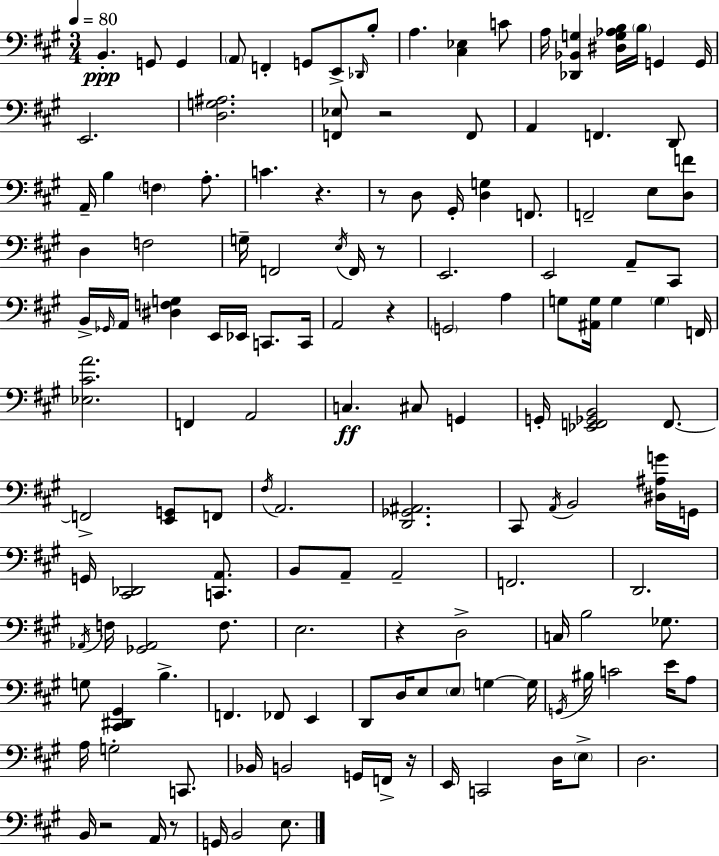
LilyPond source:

{
  \clef bass
  \numericTimeSignature
  \time 3/4
  \key a \major
  \tempo 4 = 80
  b,4.-.\ppp g,8 g,4 | \parenthesize a,8 f,4-. g,8 e,8-> \grace { des,16 } b8-. | a4. <cis ees>4 c'8 | a16 <des, bes, g>4 <dis g aes b>16 \parenthesize b16 g,4 g,16 | \break e,2. | <d g ais>2. | <f, ees>8 r2 f,8 | a,4 f,4. d,8 | \break a,16-- b4 \parenthesize f4 a8.-. | c'4. r4. | r8 d8 gis,16-. <d g>4 f,8. | f,2-- e8 <d f'>8 | \break d4 f2 | g16-- f,2 \acciaccatura { e16 } f,16 r8 | e,2. | e,2 a,8-- cis,8 | \break b,16-> \grace { ges,16 } a,16 <dis f g>4 e,16 ees,16 c,8. c,16 | a,2 r4 | \parenthesize g,2 a4 | g8 <ais, g>16 g4 \parenthesize g4 f,16 | \break <ees cis' a'>2. | f,4 a,2 | c4.\ff cis8 g,4 | g,16-. <ees, f, ges, b,>2 f,8.~ | \break f,2-> <e, g,>8 f,8 | \acciaccatura { fis16 } a,2. | <d, ges, ais,>2. | cis,8 \acciaccatura { a,16 } b,2 <dis ais g'>16 g,16 | \break g,16 <cis, des,>2 <c, a,>8. | b,8 a,8-- a,2-- | f,2. | d,2. | \break \acciaccatura { aes,16 } f16 <ges, aes,>2 f8. | e2. | r4 d2-> | c16 b2 ges8. | \break g8 <cis, dis, gis,>4 b4.-> | f,4. fes,8 e,4 | d,8 d16 e8 \parenthesize e8 g4~ g16 | \acciaccatura { g,16 } bis16 c'2 e'16 a8 | \break a16 g2-. c,8. | bes,16 b,2 g,16 f,16-> r16 | e,16 c,2 d16 \parenthesize e8-> | d2. | \break b,16 r2 a,16 r8 | g,16 b,2 e8. | \bar "|."
}